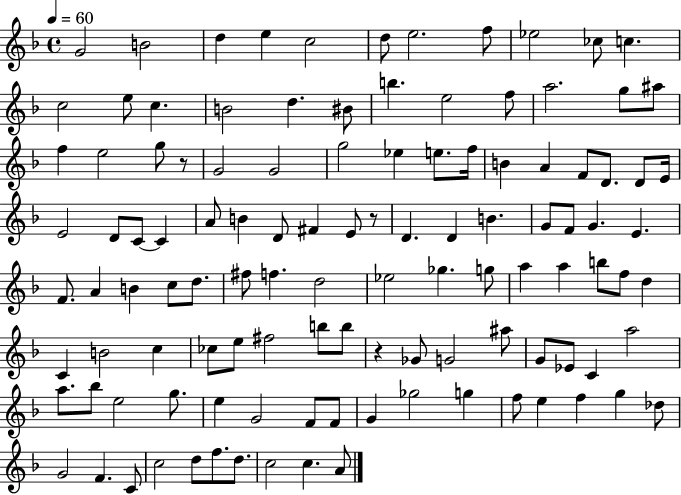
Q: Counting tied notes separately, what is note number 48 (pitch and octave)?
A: D4